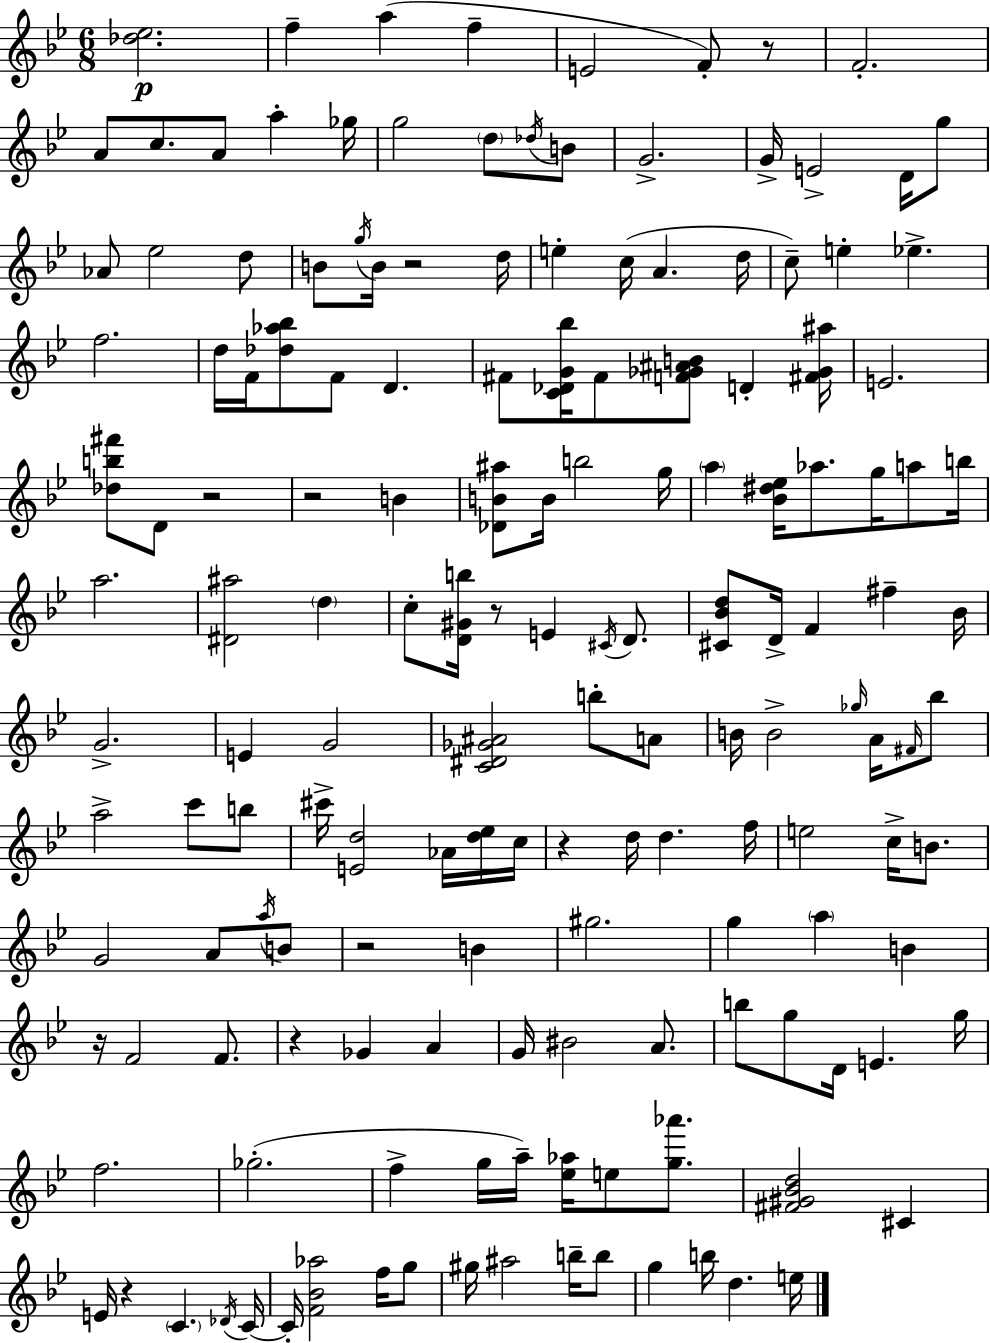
{
  \clef treble
  \numericTimeSignature
  \time 6/8
  \key g \minor
  <des'' ees''>2.\p | f''4-- a''4( f''4-- | e'2 f'8-.) r8 | f'2.-. | \break a'8 c''8. a'8 a''4-. ges''16 | g''2 \parenthesize d''8 \acciaccatura { des''16 } b'8 | g'2.-> | g'16-> e'2-> d'16 g''8 | \break aes'8 ees''2 d''8 | b'8 \acciaccatura { g''16 } b'16 r2 d''16 | e''4-. c''16( a'4. d''16 | c''8--) e''4-. ees''4.-> | \break f''2. | d''16 f'16 <des'' aes'' bes''>8 f'8 d'4. | fis'8 <c' des' g' bes''>16 fis'8 <f' ges' ais' b'>8 d'4-. <fis' ges' ais''>16 | e'2. | \break <des'' b'' fis'''>8 d'8 r2 | r2 b'4 | <des' b' ais''>8 b'16 b''2 g''16 | \parenthesize a''4 <bes' dis'' ees''>16 aes''8. g''16 a''8 b''16 | \break a''2. | <dis' ais''>2 \parenthesize d''4 | c''8-. <d' gis' b''>16 r8 e'4 \acciaccatura { cis'16 } d'8. | <cis' bes' d''>8 d'16-> f'4 fis''4-- bes'16 | \break g'2.-> | e'4 g'2 | <c' dis' ges' ais'>2 b''8-. a'8 | b'16 b'2-> \grace { ges''16 } a'16 \grace { fis'16 } bes''8 | \break a''2-> c'''8 b''8 | cis'''16-> <e' d''>2 aes'16 <d'' ees''>16 c''16 | r4 d''16 d''4. f''16 | e''2 c''16-> b'8. | \break g'2 a'8 \acciaccatura { a''16 } b'8 | r2 b'4 | gis''2. | g''4 \parenthesize a''4 b'4 | \break r16 f'2 f'8. | r4 ges'4 a'4 | g'16 bis'2 a'8. | b''8 g''8 d'16 e'4. g''16 | \break f''2. | ges''2.-.( | f''4-> g''16 a''16--) <ees'' aes''>16 e''8 <g'' aes'''>8. | <fis' gis' bes' d''>2 cis'4 | \break e'16 r4 \parenthesize c'4. \acciaccatura { des'16 } c'16~ | c'16-. <f' bes' aes''>2 f''16 g''8 | gis''16 ais''2 b''16-- b''8 | g''4 b''16 d''4. e''16 | \break \bar "|."
}